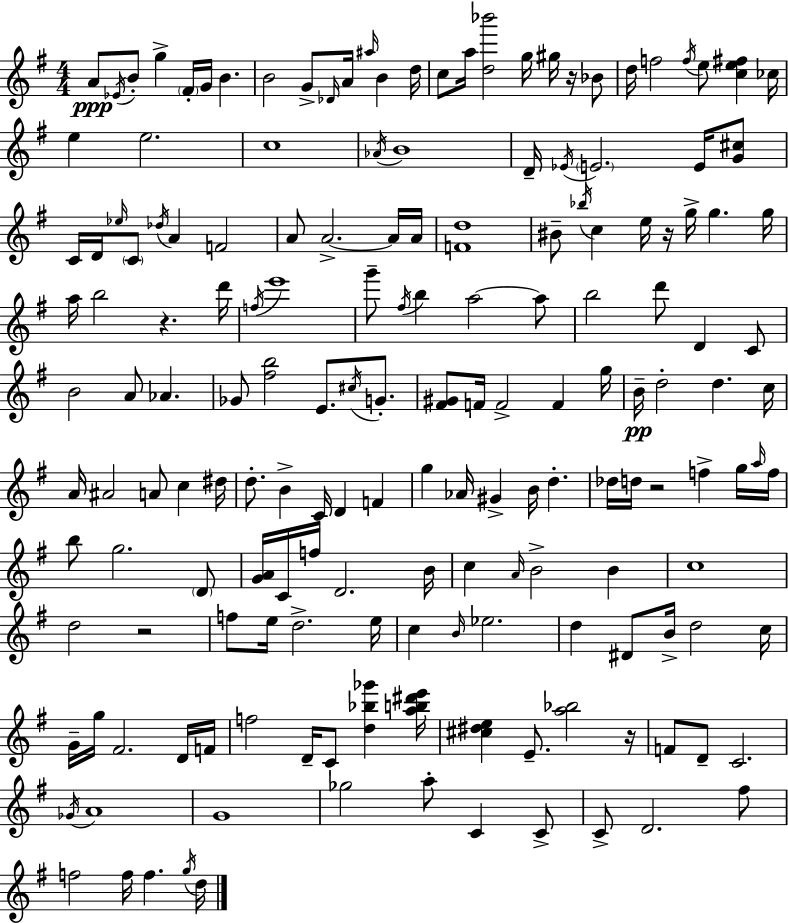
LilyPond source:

{
  \clef treble
  \numericTimeSignature
  \time 4/4
  \key g \major
  a'8\ppp \acciaccatura { ees'16 } b'8-. g''4-> \parenthesize fis'16-. g'16 b'4. | b'2 g'8-> \grace { des'16 } a'16 \grace { ais''16 } b'4 d''16 | c''8 a''16 <d'' bes'''>2 g''16 gis''16 r16 bes'8 | d''16 f''2 \acciaccatura { f''16 } e''8 <c'' e'' fis''>4 ces''16 | \break e''4 e''2. | c''1 | \acciaccatura { aes'16 } b'1 | d'16-- \acciaccatura { ees'16 } \parenthesize e'2. e'16 <g' cis''>8 | \break c'16 d'16 \grace { ees''16 } \parenthesize c'8 \acciaccatura { des''16 } a'4 f'2 | a'8 a'2.->~ a'16 a'16 | <f' d''>1 | bis'8-- \acciaccatura { bes''16 } c''4 e''16 r16 g''16-> g''4. g''16 | \break a''16 b''2 r4. d'''16 | \acciaccatura { f''16 } e'''1 | g'''8-- \acciaccatura { fis''16 } b''4 a''2~ a''8 | b''2 d'''8 d'4 c'8 | \break b'2 a'8 aes'4. | ges'8 <fis'' b''>2 e'8. \acciaccatura { cis''16 } g'8.-. | <fis' gis'>8 f'16 f'2-> f'4 g''16 | b'16--\pp d''2-. d''4. c''16 | \break a'16 ais'2 a'8 c''4 dis''16 | d''8.-. b'4-> c'16 d'4 f'4 | g''4 aes'16 gis'4-> b'16 d''4.-. | des''16 d''16 r2 f''4-> g''16 \grace { a''16 } f''16 | \break b''8 g''2. \parenthesize d'8 | <g' a'>16 c'16 f''16 d'2. b'16 | c''4 \grace { a'16 } b'2-> b'4 | c''1 | \break d''2 r2 | f''8 e''16 d''2.-> e''16 | c''4 \grace { b'16 } ees''2. | d''4 dis'8 b'16-> d''2 c''16 | \break g'16-- g''16 fis'2. d'16 f'16 | f''2 d'16-- c'8 <d'' bes'' ges'''>4 <a'' b'' dis''' e'''>16 | <cis'' dis'' e''>4 e'8.-- <a'' bes''>2 r16 | f'8 d'8-- c'2. | \break \acciaccatura { ges'16 } a'1 | g'1 | ges''2 a''8-. c'4 c'8-> | c'8-> d'2. fis''8 | \break f''2 f''16 f''4. \acciaccatura { g''16 } d''16 | \bar "|."
}